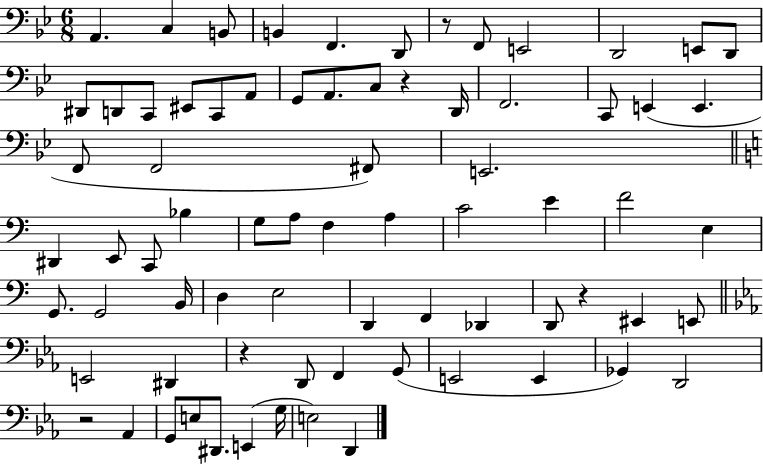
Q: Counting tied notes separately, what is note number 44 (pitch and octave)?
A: B2